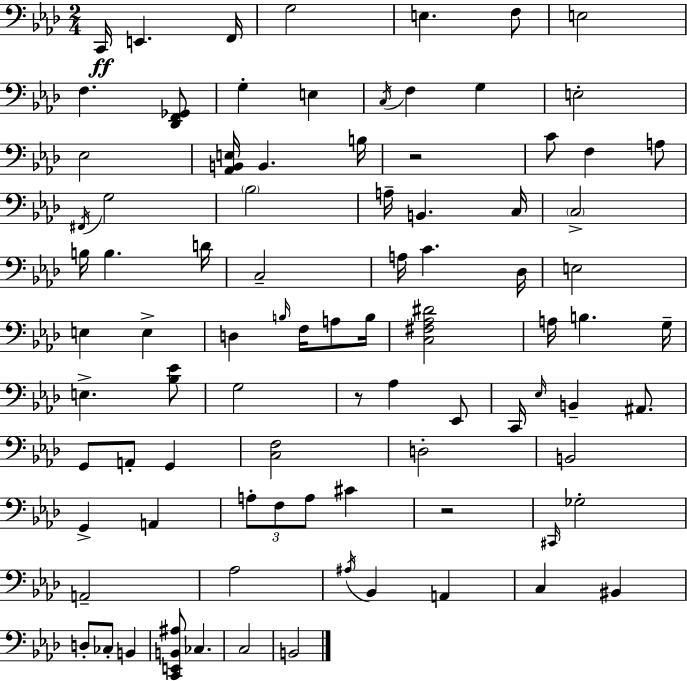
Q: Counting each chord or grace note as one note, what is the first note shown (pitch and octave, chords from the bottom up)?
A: C2